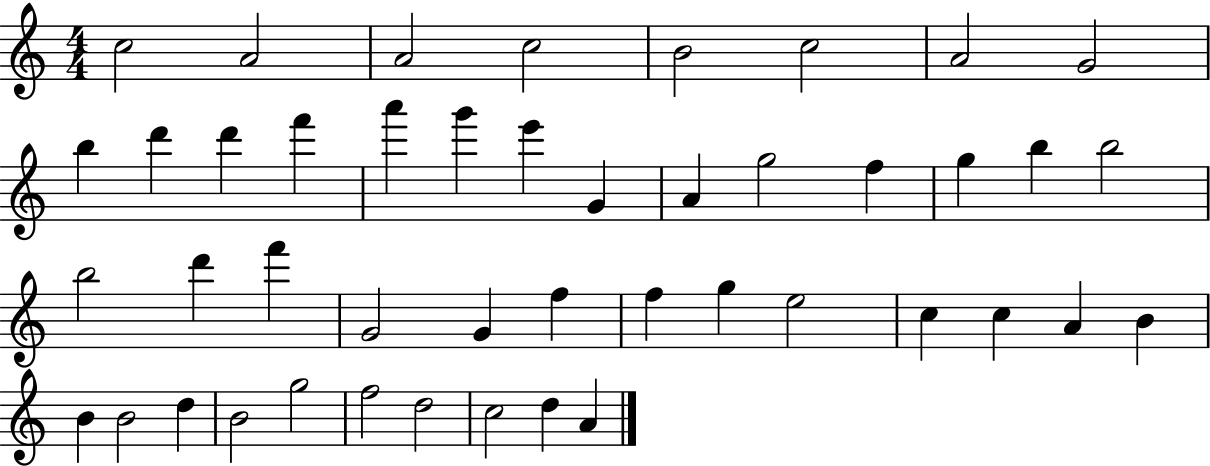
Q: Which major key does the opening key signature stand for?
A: C major